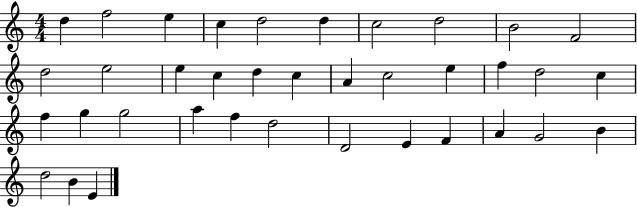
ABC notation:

X:1
T:
M:4/4
L:1/8
K:C
d2 f4 e2 | c2 d4 d2 | c4 d4 | B4 F4 |
d4 e4 | e2 c2 d2 c2 | A2 c4 e2 | f2 d4 c2 |
f2 g2 g4 | a2 f2 d4 | D4 E2 F2 | A2 G4 B2 |
d4 B2 E2 |]